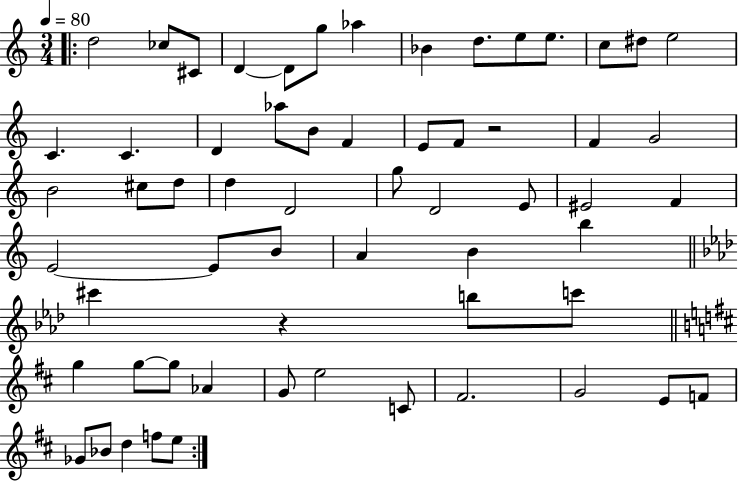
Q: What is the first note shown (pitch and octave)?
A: D5